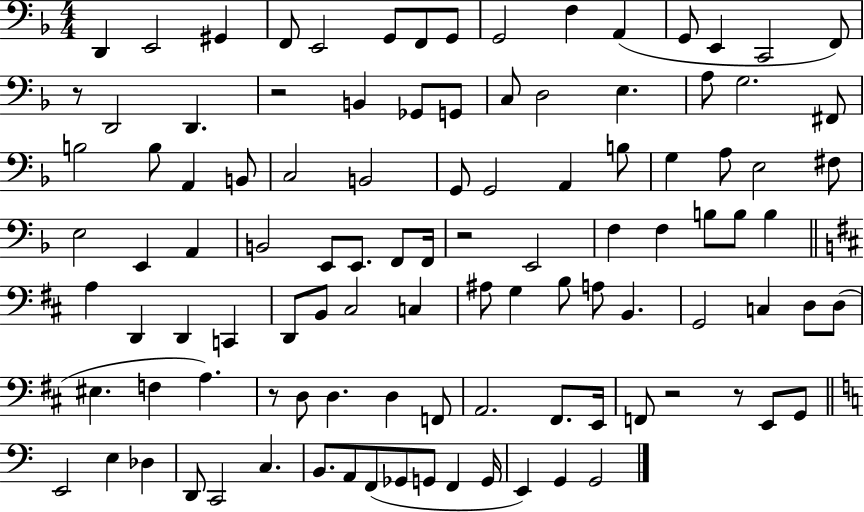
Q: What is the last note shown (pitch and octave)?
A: G2